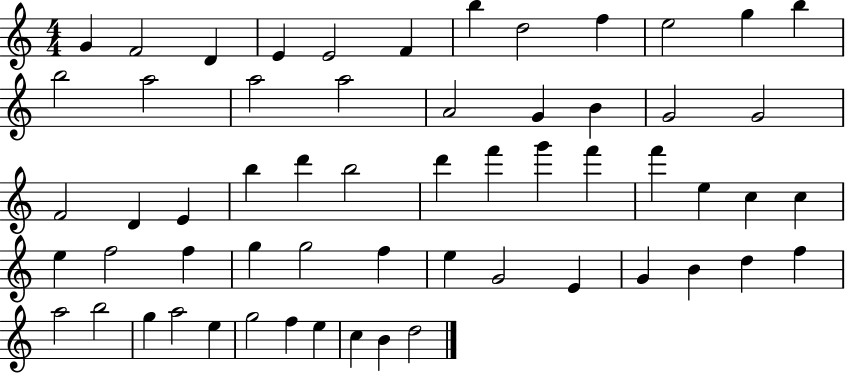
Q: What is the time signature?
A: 4/4